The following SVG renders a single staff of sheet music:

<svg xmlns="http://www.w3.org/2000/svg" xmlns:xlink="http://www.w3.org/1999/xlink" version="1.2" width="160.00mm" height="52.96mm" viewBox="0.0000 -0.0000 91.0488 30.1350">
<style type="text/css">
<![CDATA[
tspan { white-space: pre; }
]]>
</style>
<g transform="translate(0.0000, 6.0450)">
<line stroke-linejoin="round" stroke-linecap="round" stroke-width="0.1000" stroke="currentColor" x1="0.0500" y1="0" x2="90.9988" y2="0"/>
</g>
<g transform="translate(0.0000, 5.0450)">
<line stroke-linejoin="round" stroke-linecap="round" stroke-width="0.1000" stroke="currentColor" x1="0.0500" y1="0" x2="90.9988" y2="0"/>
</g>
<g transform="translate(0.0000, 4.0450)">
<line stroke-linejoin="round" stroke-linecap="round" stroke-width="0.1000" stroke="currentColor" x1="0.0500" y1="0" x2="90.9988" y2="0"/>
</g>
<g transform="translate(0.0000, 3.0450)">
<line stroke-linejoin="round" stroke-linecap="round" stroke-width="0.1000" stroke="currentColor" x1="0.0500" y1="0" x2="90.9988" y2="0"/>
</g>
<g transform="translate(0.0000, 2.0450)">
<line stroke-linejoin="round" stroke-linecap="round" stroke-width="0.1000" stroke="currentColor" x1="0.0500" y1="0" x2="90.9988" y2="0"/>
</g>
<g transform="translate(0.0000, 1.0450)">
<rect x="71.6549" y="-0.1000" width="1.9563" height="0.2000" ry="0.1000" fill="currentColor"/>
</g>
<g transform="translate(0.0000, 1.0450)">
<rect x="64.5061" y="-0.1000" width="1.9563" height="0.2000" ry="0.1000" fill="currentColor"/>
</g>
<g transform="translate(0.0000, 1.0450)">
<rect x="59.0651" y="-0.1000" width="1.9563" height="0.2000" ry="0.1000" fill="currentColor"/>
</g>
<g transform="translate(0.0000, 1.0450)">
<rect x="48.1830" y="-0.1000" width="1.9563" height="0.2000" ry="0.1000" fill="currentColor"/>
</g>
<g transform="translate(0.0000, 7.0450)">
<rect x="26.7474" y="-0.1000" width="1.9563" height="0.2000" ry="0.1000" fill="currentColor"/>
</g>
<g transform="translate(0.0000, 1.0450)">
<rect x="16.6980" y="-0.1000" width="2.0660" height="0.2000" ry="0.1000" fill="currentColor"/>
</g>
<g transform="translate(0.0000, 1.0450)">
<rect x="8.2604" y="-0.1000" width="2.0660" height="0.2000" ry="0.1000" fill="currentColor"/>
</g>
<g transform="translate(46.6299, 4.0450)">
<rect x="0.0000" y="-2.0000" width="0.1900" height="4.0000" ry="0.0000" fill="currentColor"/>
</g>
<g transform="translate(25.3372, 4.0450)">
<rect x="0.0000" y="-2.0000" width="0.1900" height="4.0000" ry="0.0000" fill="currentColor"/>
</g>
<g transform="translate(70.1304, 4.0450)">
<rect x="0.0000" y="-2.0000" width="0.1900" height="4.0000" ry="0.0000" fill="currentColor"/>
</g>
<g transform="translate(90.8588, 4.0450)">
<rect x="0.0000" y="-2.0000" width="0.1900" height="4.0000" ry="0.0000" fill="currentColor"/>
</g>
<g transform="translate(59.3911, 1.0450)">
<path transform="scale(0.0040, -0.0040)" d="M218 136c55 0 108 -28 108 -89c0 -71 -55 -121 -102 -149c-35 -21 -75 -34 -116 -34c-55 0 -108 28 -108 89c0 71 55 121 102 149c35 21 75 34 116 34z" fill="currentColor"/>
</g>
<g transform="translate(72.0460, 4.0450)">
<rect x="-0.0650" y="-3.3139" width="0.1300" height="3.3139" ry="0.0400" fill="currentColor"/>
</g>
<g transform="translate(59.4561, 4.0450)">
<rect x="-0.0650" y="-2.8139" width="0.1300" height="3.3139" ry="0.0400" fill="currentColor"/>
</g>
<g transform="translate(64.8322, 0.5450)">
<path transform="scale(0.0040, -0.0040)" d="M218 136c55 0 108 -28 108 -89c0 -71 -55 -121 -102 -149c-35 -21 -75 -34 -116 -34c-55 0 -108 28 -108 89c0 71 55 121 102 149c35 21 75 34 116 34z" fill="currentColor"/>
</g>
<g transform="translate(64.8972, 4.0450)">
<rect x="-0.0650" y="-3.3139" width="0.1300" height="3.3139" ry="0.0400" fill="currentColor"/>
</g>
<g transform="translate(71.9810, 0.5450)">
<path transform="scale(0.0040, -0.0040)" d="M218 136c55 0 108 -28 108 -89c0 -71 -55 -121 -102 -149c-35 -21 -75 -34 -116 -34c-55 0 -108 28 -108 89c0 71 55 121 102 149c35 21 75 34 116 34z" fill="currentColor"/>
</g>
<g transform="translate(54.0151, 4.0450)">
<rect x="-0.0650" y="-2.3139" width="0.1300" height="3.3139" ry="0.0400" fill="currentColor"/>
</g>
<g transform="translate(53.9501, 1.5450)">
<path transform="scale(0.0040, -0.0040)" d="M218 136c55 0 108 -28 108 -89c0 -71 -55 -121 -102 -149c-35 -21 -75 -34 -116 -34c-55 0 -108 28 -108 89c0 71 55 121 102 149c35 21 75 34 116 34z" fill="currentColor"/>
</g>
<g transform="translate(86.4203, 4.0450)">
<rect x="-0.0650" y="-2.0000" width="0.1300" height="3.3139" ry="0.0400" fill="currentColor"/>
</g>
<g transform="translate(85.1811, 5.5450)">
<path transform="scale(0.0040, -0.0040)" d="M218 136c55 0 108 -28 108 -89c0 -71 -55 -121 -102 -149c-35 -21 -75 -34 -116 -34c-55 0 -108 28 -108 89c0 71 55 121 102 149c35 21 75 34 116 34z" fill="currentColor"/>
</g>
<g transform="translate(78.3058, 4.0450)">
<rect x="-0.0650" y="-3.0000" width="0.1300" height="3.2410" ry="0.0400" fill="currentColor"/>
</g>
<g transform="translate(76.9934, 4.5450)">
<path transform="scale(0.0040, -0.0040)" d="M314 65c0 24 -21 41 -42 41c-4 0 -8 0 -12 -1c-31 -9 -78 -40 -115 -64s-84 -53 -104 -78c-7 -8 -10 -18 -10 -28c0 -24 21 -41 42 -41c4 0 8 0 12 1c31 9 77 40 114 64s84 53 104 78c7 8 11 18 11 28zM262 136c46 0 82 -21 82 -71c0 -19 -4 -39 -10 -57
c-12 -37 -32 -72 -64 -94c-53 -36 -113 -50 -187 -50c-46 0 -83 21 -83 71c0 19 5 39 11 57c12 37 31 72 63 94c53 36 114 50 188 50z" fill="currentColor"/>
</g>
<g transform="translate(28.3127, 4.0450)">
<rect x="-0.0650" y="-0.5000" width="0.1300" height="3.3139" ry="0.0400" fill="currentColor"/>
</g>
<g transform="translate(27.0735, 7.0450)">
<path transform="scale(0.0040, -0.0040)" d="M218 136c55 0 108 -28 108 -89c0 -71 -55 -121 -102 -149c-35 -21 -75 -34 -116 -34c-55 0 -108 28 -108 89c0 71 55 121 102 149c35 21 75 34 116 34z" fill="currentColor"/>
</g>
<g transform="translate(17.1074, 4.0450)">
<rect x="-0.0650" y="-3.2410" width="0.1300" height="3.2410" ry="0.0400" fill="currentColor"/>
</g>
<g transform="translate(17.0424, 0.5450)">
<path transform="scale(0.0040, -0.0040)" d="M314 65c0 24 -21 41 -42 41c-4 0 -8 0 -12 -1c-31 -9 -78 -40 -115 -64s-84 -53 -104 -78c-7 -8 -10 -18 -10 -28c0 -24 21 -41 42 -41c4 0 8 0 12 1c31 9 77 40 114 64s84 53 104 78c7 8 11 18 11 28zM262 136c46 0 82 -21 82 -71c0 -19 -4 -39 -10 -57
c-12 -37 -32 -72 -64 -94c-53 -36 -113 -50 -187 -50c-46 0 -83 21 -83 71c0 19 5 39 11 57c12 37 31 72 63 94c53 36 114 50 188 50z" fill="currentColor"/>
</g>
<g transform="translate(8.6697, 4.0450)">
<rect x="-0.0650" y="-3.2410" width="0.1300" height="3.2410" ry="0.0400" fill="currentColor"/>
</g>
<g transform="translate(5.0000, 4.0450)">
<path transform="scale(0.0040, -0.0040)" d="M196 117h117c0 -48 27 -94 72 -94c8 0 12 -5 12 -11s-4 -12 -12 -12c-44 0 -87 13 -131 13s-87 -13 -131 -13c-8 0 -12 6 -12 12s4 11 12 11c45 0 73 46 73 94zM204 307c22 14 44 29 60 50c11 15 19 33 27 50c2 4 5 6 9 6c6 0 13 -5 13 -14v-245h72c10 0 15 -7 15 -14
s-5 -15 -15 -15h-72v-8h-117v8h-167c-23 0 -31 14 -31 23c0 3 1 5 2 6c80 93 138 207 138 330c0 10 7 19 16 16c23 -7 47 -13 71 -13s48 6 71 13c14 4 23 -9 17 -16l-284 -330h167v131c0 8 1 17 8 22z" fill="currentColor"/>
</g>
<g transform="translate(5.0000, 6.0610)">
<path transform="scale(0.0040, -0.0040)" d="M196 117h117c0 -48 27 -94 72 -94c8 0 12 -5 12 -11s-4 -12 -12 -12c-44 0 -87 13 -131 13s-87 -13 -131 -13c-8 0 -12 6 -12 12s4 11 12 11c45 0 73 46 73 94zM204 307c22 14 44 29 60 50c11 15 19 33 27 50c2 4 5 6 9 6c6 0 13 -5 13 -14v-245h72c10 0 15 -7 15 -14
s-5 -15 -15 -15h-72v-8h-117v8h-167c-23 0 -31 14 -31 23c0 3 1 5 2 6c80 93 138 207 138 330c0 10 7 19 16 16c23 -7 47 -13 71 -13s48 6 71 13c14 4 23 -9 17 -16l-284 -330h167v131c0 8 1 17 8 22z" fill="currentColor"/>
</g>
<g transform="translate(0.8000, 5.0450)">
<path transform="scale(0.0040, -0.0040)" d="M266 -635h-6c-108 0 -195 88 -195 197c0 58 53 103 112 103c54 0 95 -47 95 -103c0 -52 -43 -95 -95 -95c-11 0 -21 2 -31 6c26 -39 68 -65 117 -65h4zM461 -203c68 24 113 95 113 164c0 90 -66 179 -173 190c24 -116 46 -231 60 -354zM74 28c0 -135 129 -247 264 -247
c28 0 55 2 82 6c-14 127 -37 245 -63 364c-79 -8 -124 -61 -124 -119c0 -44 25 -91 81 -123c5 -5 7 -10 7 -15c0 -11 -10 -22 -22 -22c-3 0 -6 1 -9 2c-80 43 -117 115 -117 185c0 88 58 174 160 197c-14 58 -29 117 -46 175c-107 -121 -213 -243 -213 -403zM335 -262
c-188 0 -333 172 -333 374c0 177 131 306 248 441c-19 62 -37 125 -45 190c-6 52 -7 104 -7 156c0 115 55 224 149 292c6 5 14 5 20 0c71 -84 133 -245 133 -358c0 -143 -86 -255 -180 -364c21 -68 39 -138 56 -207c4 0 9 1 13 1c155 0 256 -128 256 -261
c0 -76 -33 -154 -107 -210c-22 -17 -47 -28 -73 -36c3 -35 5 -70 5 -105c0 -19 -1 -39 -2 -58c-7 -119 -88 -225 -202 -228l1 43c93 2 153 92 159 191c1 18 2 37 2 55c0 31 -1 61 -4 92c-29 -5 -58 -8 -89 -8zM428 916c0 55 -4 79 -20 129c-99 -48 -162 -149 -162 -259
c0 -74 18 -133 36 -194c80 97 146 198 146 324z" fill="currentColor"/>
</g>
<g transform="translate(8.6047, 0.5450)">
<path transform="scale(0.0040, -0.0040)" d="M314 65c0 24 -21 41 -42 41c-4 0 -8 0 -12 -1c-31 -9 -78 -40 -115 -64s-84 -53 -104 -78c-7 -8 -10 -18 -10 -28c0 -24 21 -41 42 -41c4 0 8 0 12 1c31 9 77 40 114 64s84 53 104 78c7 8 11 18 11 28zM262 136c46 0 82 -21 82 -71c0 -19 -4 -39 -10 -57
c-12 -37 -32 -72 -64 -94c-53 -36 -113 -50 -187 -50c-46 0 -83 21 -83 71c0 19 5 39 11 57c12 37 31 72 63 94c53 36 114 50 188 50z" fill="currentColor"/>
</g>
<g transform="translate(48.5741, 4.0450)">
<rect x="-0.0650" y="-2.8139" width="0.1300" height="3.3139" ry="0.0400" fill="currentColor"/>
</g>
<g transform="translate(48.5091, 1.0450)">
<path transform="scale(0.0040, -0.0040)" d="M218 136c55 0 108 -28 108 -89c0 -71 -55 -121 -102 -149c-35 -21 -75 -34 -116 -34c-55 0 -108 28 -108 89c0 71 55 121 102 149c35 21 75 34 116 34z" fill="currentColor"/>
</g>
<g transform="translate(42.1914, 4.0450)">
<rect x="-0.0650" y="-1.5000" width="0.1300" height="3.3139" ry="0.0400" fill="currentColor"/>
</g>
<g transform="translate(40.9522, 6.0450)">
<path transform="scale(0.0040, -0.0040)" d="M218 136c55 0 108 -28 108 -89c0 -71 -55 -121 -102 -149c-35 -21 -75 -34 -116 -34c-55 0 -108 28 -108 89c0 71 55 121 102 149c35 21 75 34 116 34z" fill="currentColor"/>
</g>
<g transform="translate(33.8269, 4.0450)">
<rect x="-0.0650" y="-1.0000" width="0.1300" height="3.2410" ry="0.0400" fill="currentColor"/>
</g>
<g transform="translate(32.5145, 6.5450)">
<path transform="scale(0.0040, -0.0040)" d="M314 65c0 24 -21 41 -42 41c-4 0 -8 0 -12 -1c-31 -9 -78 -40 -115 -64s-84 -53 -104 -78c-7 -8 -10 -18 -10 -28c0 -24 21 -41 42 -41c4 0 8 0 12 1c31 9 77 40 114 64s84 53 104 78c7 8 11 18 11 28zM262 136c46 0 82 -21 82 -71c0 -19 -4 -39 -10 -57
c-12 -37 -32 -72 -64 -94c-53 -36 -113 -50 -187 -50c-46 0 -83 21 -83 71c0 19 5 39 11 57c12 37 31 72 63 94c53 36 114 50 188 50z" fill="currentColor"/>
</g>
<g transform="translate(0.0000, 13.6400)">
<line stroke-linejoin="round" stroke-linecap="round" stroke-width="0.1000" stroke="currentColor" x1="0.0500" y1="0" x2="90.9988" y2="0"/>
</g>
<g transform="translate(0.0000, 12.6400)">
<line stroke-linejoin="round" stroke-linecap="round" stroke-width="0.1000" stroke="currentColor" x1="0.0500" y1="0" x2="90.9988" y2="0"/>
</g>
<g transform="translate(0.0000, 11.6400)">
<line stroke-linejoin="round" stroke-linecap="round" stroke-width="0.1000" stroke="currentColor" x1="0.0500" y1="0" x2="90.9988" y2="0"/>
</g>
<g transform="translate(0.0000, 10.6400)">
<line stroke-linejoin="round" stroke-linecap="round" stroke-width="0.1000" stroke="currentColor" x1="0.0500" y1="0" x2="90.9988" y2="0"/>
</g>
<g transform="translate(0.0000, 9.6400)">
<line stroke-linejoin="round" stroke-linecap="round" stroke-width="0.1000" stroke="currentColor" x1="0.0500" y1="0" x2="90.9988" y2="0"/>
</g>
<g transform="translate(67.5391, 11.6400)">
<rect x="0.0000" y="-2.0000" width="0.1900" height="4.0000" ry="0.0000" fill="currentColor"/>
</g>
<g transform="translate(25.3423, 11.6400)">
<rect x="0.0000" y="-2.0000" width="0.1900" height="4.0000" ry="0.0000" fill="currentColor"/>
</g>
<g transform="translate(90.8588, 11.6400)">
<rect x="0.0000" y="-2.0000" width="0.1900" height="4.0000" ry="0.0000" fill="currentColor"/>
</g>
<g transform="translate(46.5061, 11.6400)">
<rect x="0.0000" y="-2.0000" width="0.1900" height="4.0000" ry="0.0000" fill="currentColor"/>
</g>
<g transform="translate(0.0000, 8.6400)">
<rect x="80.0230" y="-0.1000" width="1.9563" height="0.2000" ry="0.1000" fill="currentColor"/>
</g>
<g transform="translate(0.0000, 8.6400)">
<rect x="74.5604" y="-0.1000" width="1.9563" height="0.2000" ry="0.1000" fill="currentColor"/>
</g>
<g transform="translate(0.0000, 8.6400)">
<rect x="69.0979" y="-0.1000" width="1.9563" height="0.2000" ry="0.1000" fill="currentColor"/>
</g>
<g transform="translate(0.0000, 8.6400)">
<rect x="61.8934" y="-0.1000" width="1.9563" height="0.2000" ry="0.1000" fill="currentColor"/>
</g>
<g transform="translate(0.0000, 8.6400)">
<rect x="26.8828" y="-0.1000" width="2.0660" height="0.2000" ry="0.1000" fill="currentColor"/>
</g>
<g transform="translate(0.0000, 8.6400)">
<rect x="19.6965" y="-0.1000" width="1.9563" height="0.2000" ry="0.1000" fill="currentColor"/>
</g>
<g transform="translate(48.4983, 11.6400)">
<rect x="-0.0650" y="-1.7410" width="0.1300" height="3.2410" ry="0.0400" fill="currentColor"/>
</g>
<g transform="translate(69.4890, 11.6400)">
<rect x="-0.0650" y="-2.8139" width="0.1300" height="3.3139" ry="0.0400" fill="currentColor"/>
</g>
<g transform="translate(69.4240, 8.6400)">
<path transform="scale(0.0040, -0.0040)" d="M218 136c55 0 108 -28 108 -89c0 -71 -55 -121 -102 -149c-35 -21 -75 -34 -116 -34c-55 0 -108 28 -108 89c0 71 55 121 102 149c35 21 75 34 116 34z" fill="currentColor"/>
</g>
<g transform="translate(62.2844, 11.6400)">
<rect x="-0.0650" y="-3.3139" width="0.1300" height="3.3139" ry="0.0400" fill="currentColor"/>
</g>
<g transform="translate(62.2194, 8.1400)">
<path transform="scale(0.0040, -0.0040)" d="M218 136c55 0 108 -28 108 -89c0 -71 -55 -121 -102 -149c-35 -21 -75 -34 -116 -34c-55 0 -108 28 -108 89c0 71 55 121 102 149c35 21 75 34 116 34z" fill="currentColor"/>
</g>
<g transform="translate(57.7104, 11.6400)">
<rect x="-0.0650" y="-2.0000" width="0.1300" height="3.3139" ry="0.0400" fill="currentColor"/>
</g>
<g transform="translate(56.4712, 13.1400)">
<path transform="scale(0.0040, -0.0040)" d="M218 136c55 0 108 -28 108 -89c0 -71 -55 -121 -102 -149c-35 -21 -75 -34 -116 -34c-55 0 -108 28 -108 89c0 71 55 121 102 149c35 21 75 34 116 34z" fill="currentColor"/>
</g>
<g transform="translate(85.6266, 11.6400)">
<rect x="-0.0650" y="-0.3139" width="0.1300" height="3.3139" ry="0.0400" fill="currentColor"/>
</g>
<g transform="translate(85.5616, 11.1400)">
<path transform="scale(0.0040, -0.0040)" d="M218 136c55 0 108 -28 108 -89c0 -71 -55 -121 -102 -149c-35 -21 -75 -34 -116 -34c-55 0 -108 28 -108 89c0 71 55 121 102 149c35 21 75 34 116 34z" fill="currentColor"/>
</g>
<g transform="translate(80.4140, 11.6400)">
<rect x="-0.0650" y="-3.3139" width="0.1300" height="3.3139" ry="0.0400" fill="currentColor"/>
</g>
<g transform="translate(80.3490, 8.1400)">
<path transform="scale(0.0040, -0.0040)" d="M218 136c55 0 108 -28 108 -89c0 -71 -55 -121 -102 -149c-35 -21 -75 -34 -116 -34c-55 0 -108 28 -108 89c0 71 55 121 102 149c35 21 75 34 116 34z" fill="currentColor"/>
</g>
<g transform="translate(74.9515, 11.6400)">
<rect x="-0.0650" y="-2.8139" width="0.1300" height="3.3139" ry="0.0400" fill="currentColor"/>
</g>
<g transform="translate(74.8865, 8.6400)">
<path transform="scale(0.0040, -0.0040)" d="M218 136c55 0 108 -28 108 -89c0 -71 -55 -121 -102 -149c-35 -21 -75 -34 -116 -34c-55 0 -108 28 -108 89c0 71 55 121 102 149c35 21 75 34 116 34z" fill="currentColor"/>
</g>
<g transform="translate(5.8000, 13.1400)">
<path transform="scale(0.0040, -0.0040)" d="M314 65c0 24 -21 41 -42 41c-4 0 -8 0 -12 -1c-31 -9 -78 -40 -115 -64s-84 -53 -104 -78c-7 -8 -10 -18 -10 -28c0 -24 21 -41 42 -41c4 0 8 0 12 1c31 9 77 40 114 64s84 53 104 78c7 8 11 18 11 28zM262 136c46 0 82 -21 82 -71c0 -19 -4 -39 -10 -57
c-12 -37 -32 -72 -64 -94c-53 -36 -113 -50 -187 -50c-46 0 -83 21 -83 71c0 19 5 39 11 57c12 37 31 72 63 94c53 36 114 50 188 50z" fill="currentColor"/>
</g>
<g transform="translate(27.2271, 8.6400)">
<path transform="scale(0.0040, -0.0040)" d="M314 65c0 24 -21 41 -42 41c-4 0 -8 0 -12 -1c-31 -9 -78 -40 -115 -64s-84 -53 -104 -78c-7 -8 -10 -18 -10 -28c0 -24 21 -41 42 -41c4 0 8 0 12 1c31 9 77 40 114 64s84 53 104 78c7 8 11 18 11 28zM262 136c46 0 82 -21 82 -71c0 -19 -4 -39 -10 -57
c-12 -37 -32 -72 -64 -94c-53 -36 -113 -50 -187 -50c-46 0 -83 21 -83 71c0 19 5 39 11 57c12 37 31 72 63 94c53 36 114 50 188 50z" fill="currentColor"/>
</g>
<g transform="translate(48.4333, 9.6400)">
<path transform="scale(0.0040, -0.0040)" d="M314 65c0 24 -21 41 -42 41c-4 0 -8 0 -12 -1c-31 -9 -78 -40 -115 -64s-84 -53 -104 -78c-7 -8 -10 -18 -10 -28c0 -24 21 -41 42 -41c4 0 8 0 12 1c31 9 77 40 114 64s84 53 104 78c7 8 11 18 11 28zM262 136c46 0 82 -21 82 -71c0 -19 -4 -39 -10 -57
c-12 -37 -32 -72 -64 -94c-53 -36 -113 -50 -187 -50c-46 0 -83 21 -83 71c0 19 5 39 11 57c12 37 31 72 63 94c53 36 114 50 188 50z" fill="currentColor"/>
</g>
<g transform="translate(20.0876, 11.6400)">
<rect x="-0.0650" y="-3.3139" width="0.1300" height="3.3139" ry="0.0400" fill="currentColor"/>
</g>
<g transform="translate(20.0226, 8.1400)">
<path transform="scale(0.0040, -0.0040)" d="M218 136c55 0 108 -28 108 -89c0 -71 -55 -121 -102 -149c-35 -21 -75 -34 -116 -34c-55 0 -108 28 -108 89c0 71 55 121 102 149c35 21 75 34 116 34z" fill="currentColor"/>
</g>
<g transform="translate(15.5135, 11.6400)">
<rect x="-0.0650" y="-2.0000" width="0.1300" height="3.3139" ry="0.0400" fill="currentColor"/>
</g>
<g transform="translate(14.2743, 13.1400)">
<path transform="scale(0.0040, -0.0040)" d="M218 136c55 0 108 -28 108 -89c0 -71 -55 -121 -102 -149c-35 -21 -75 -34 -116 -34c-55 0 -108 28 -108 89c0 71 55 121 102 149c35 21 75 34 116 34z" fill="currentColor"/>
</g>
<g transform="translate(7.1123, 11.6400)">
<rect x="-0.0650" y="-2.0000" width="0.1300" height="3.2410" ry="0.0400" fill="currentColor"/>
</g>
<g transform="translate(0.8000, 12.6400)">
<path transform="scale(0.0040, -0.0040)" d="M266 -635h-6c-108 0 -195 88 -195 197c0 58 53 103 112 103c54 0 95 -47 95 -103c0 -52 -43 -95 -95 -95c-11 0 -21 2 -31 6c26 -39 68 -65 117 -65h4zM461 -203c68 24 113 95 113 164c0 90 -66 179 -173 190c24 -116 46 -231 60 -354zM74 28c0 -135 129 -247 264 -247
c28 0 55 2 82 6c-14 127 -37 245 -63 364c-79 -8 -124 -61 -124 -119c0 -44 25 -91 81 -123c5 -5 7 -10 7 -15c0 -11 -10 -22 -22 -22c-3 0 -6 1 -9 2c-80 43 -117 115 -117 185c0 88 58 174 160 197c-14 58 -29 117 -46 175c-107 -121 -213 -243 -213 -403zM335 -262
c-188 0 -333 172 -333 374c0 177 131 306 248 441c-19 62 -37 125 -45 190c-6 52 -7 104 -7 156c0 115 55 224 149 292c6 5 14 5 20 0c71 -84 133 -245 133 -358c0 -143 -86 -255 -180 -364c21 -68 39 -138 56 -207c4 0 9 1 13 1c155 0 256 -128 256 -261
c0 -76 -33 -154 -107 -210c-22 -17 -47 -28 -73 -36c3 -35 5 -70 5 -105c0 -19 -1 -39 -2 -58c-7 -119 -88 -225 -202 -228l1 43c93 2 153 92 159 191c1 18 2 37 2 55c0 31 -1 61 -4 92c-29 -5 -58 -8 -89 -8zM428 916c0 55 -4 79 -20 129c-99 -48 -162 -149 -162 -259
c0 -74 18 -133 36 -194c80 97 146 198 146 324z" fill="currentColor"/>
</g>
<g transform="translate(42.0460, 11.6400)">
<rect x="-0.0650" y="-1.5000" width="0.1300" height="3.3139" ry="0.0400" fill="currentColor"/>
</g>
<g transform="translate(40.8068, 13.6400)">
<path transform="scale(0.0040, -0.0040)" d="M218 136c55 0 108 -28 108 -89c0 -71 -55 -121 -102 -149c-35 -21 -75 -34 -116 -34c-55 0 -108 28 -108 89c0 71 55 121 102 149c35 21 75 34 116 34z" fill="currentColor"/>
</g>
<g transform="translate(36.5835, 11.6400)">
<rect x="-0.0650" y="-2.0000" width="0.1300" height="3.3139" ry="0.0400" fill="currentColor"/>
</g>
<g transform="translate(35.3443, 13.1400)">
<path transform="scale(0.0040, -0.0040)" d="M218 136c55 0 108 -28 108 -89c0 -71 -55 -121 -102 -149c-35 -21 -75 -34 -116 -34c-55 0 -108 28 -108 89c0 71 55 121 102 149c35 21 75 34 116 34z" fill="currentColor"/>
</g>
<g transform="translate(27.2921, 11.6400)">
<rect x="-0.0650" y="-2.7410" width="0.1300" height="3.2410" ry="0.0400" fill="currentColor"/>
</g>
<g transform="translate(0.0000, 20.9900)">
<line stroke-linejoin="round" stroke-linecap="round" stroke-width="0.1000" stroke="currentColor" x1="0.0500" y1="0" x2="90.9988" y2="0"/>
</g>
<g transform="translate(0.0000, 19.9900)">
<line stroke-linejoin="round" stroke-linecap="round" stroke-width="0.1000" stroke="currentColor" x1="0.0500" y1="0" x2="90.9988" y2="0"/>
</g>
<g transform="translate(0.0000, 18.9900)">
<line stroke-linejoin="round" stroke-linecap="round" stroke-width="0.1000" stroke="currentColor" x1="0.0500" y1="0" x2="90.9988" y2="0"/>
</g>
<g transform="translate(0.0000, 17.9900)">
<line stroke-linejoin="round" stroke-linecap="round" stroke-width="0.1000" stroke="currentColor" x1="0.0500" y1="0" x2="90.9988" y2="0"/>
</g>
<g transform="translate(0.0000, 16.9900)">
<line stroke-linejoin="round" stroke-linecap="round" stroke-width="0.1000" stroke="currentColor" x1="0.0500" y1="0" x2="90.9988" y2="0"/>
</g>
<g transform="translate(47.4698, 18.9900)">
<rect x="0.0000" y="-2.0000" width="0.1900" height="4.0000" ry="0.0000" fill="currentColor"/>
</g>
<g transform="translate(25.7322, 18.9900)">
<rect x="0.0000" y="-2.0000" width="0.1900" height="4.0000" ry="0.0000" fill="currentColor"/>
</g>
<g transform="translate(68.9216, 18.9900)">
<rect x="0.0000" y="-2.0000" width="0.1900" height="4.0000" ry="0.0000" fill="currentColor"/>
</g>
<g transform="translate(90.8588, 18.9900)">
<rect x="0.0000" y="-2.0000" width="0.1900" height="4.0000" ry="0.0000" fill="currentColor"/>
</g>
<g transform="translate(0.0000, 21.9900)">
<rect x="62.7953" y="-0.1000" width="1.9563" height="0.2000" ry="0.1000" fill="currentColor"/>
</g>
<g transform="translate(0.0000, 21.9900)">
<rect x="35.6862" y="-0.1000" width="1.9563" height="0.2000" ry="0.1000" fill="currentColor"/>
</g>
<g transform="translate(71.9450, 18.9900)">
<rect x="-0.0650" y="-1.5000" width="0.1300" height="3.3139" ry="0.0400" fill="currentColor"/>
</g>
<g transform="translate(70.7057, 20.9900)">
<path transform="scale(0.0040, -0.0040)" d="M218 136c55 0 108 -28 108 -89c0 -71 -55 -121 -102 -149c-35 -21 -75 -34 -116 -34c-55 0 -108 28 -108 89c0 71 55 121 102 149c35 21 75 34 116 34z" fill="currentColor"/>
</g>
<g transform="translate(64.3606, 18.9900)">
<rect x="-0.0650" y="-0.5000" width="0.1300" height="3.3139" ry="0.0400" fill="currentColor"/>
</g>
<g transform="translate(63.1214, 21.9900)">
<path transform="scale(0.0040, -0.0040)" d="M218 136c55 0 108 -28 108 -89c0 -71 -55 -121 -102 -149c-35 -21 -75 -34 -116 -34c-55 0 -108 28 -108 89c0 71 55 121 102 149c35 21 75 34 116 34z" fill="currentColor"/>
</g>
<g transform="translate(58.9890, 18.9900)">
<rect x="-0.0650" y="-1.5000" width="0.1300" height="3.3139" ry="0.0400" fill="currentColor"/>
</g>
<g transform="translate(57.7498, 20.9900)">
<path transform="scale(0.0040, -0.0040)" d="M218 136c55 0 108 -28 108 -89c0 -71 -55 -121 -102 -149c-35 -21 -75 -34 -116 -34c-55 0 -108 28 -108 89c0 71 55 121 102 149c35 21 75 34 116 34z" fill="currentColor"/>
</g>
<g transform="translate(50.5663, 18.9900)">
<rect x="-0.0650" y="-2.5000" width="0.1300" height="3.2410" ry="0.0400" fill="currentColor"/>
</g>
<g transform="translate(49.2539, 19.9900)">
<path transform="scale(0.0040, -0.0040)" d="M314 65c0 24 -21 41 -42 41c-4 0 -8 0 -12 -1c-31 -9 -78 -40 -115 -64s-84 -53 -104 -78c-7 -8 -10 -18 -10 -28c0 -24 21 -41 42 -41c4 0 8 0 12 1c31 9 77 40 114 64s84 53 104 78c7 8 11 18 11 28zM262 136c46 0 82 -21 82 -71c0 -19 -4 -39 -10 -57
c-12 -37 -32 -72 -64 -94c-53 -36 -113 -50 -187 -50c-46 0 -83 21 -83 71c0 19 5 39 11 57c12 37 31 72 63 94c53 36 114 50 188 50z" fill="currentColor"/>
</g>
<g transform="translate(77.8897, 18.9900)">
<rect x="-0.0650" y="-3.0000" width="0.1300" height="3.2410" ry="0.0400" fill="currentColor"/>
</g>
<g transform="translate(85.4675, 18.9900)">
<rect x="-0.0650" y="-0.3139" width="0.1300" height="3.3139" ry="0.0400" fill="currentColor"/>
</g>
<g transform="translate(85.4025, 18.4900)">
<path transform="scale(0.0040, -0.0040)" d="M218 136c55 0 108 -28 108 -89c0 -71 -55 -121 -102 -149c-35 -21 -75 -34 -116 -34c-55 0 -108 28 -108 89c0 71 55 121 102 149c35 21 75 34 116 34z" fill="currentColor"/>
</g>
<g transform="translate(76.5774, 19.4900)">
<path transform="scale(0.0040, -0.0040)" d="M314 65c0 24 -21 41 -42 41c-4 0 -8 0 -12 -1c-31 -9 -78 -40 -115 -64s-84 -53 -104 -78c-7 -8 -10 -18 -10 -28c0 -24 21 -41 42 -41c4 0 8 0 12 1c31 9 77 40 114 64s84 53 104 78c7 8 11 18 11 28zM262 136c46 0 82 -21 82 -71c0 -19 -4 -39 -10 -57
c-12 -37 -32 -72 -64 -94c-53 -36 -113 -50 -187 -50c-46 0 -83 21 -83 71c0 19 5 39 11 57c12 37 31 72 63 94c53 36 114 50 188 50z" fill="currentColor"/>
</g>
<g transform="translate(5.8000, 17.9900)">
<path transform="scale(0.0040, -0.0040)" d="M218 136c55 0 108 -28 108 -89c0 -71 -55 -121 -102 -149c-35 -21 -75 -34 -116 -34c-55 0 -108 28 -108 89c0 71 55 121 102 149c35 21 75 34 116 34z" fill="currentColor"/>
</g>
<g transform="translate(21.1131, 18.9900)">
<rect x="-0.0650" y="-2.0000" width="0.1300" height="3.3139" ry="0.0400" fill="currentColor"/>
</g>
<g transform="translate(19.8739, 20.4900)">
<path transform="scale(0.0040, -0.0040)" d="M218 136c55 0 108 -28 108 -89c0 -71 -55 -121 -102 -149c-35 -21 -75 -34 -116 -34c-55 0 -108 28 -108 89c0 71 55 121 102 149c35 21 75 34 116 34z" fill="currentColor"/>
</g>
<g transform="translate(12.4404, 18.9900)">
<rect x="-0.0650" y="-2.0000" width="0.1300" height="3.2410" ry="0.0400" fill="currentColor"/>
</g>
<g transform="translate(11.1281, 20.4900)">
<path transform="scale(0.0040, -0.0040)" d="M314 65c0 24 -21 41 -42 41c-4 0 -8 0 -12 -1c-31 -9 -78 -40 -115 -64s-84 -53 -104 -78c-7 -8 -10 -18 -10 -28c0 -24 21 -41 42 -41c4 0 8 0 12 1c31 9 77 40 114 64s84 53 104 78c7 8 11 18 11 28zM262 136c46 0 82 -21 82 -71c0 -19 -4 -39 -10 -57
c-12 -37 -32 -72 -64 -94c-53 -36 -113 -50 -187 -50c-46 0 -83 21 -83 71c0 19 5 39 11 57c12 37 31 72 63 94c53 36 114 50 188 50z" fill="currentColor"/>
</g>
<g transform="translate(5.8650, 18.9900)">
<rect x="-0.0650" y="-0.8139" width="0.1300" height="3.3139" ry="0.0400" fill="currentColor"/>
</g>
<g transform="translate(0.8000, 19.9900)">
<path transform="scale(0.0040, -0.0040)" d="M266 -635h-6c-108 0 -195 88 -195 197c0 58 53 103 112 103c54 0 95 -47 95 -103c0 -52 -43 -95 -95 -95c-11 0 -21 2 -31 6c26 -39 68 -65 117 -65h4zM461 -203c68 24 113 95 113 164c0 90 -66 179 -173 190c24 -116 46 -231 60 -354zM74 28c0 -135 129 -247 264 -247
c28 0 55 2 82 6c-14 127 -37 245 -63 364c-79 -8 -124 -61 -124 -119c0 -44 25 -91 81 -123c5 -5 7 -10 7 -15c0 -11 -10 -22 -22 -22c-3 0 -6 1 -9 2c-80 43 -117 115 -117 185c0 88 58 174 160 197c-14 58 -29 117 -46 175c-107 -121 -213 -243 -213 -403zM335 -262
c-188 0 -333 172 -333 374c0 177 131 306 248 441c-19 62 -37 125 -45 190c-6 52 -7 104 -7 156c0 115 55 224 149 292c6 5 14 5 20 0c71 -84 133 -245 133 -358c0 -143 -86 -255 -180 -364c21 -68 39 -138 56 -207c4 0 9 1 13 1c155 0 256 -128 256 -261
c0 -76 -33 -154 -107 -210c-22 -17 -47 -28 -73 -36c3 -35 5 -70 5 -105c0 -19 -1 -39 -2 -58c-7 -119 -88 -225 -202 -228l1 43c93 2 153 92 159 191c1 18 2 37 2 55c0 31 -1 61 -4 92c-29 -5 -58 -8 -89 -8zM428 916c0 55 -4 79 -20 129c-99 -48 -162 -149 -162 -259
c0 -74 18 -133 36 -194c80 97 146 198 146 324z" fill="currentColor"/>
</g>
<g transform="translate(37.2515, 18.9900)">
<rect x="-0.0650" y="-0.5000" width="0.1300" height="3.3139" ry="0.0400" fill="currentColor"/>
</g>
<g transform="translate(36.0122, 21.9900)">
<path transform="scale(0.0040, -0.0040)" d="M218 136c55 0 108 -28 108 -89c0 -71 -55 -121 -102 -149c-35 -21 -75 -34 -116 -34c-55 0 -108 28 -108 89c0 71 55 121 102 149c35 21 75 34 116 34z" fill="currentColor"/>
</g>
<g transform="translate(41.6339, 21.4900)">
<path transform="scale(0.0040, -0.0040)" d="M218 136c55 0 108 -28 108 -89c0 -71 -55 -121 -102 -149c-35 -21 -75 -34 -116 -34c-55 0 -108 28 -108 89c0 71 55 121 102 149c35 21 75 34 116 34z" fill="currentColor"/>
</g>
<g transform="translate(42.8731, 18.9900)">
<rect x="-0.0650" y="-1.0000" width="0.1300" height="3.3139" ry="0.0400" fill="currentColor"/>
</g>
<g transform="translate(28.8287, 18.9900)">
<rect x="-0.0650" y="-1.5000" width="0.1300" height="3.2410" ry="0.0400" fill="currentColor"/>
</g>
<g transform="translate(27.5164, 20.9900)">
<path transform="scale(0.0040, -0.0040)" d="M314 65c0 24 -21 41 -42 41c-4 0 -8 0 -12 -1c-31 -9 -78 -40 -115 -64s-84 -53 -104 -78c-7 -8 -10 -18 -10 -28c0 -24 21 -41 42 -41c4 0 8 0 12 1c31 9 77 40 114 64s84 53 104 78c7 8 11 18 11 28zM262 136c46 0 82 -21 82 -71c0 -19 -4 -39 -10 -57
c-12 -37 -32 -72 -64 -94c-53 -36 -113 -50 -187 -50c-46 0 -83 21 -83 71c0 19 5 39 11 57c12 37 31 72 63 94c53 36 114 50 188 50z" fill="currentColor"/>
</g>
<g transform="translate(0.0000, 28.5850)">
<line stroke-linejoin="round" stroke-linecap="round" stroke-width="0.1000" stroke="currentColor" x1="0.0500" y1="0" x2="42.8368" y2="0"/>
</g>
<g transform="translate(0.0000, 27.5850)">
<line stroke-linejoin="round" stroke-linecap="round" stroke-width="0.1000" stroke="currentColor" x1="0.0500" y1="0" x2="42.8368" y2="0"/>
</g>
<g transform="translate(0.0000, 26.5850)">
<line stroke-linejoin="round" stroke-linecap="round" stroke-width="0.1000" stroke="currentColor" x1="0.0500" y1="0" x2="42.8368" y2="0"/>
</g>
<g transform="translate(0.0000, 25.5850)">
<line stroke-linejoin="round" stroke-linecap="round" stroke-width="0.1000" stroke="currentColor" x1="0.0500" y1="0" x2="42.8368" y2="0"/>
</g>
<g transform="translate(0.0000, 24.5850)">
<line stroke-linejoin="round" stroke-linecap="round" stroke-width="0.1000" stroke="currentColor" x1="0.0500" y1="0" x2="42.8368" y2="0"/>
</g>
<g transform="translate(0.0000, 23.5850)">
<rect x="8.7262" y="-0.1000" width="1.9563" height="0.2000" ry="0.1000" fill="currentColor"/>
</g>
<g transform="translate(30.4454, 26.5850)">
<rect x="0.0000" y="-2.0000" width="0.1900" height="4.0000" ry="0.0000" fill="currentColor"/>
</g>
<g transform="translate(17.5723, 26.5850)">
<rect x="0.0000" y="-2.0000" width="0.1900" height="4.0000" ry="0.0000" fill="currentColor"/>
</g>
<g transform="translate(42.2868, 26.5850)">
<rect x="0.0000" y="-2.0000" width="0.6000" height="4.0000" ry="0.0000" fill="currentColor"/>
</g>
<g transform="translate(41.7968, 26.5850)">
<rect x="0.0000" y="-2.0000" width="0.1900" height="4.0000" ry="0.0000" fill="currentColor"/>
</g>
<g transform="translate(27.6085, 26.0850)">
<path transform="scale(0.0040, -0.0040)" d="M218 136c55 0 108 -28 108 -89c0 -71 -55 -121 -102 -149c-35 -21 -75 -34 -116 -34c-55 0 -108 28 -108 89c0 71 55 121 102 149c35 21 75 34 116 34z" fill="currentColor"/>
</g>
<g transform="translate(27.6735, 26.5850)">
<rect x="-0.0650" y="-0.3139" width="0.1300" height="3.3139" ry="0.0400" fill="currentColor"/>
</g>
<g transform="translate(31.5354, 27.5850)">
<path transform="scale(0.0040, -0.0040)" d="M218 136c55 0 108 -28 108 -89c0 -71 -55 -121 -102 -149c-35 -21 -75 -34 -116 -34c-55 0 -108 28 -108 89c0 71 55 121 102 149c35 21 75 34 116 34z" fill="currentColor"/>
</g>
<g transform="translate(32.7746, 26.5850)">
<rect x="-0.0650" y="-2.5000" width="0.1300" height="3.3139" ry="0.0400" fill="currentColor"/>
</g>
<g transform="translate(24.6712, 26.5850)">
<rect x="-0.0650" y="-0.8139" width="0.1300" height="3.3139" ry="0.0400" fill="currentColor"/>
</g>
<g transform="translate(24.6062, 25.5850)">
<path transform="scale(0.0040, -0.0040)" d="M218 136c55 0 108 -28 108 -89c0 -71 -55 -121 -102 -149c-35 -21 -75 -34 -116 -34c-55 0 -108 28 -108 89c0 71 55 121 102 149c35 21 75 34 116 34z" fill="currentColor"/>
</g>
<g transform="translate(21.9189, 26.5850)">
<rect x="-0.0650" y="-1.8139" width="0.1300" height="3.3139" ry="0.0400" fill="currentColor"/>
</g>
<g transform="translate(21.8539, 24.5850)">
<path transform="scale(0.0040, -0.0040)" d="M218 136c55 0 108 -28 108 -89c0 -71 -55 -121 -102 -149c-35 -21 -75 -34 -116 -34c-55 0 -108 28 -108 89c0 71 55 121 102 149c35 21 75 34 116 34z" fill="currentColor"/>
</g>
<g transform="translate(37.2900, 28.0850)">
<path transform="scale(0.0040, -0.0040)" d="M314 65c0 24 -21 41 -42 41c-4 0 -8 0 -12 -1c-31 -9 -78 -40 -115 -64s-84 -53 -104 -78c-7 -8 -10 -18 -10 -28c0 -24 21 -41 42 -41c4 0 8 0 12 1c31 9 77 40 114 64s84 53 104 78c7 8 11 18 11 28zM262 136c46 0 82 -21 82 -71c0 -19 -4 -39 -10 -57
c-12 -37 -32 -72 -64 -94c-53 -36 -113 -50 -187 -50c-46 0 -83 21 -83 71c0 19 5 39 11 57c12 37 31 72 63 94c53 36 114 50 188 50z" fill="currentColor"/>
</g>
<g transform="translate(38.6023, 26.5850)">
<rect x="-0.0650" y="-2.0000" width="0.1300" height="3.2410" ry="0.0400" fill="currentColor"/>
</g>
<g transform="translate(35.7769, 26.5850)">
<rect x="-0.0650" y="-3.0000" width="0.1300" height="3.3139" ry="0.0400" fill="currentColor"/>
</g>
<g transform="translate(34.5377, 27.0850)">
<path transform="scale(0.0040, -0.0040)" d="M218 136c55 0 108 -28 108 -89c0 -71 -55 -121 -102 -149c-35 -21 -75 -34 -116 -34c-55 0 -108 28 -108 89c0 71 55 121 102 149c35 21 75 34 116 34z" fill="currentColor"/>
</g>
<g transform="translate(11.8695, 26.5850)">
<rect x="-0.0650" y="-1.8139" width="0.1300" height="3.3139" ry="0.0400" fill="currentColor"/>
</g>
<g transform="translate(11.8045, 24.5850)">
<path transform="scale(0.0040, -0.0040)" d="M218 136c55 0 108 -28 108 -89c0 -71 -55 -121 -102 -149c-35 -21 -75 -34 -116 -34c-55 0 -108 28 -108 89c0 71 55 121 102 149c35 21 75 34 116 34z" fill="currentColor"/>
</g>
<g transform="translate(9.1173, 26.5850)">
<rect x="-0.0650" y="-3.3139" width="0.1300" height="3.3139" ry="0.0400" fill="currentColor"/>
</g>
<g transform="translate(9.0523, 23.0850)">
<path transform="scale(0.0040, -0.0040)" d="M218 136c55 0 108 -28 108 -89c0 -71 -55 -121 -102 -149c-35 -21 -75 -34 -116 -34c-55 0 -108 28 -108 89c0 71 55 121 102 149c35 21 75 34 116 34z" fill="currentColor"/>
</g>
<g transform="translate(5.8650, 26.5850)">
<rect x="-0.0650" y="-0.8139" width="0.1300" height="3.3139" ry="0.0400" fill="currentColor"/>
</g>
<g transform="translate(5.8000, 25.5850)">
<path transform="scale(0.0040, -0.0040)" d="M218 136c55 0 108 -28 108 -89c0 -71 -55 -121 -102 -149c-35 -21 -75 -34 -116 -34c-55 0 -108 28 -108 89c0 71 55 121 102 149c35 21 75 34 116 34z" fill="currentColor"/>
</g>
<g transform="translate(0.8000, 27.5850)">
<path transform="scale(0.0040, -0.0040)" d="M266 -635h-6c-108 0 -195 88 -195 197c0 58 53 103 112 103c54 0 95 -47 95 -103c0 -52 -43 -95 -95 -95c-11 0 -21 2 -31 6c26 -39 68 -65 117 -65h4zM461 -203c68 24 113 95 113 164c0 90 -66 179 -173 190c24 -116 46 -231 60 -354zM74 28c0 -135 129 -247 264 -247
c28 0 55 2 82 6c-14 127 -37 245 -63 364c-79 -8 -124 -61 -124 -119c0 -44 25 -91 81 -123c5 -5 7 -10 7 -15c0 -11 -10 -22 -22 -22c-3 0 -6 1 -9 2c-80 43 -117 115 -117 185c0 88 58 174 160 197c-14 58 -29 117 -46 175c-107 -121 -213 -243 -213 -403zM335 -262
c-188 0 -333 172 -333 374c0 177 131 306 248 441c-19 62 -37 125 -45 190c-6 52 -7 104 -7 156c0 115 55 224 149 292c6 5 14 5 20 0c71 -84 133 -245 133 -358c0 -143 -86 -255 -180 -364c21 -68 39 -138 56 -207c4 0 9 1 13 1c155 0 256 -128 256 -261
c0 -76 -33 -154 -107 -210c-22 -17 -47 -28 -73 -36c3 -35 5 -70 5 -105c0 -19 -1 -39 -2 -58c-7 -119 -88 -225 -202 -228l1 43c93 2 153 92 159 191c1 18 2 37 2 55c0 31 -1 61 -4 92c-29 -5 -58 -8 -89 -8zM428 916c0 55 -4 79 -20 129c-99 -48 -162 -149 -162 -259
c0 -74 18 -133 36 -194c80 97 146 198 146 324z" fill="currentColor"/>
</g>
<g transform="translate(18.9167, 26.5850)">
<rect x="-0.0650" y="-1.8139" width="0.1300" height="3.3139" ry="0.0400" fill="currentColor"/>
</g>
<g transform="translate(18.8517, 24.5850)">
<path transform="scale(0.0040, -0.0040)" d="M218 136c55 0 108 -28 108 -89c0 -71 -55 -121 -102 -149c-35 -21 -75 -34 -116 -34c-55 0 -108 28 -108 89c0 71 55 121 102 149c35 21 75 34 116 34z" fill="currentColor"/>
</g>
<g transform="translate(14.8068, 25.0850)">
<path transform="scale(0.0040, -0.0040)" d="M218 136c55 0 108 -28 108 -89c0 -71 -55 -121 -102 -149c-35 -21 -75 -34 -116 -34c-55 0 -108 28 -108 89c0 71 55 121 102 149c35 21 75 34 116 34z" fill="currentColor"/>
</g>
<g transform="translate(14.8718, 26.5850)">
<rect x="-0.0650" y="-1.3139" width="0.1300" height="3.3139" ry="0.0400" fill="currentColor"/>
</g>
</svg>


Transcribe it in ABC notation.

X:1
T:
M:4/4
L:1/8
K:C
b4 b4 | C2 D4 E2 | a2 g2 a2 b2 | b2 A4 F2 |
F4 F2 b2 | a4 F2 E2 | f4 F2 b2 | a2 a2 b2 c2 |
d2 F4 F2 | E4 C2 D2 | G4 E2 C2 | E2 A4 c2 |
d2 b2 f2 e2 | f2 f2 d2 c2 | G2 A2 F4 |]